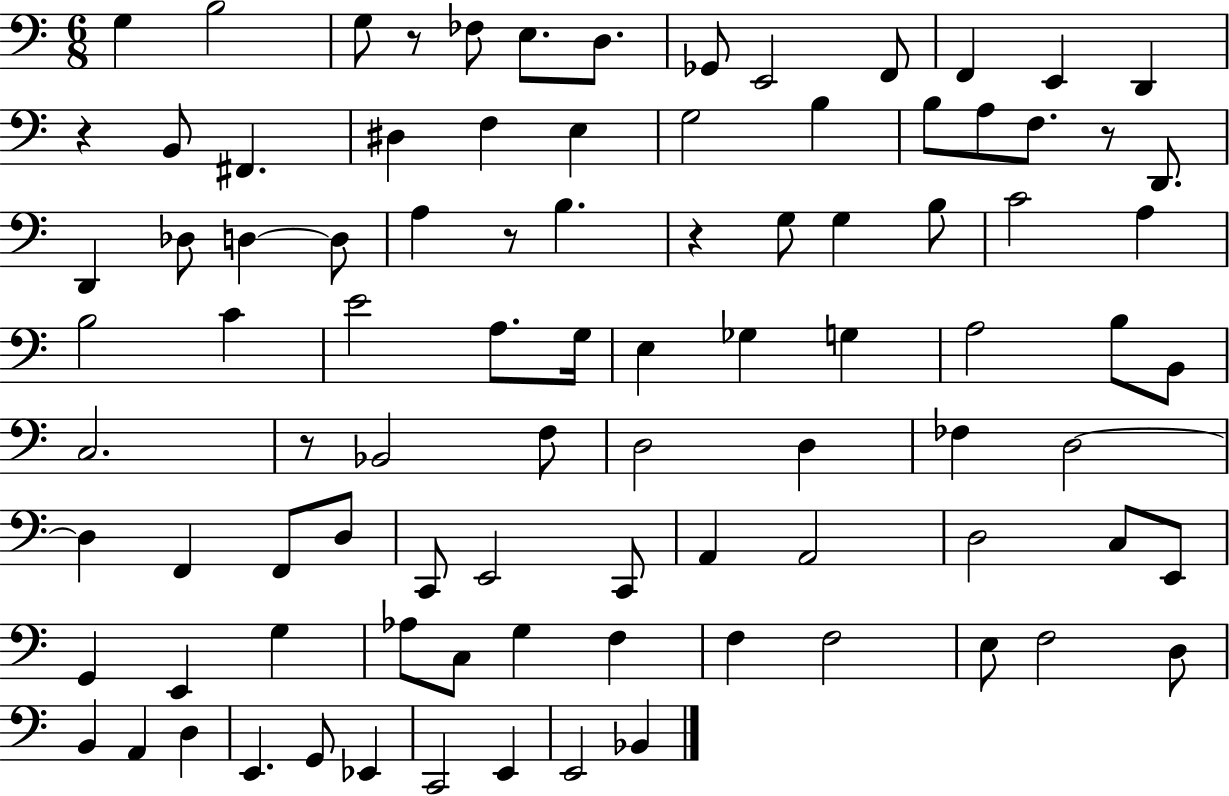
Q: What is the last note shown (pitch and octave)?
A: Bb2